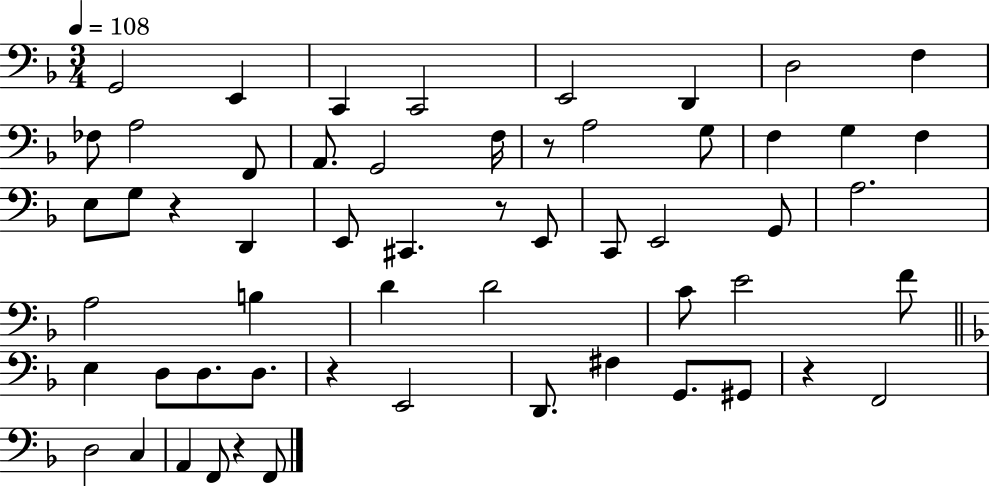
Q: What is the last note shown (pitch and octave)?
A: F2